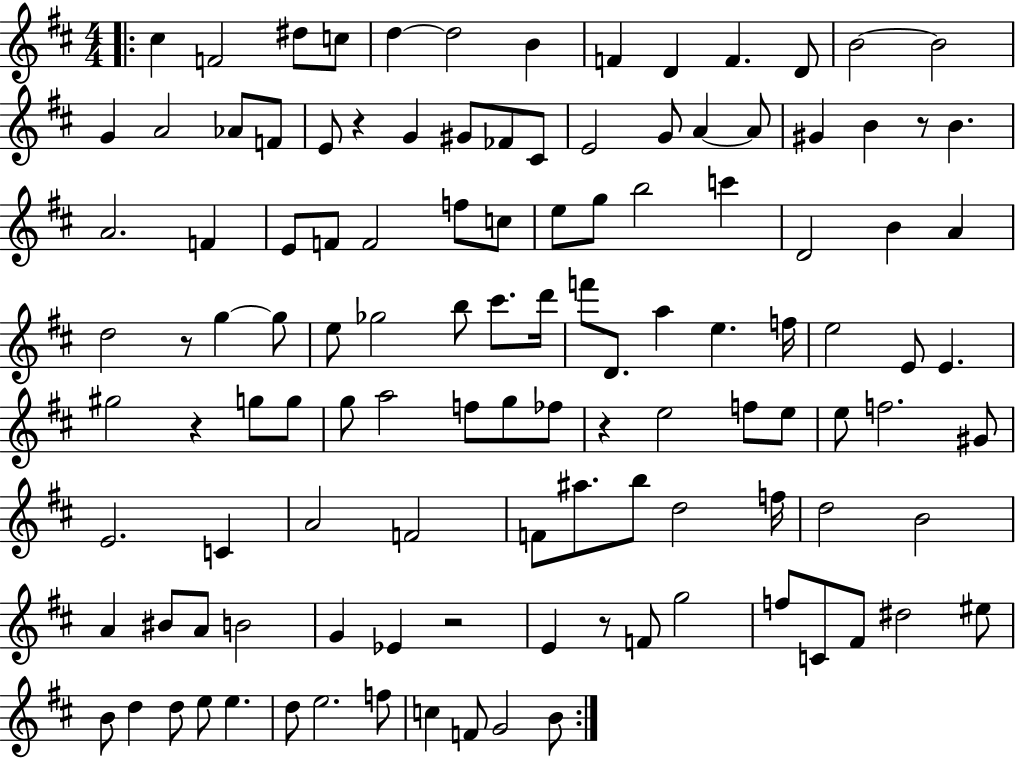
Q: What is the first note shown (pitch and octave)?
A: C#5